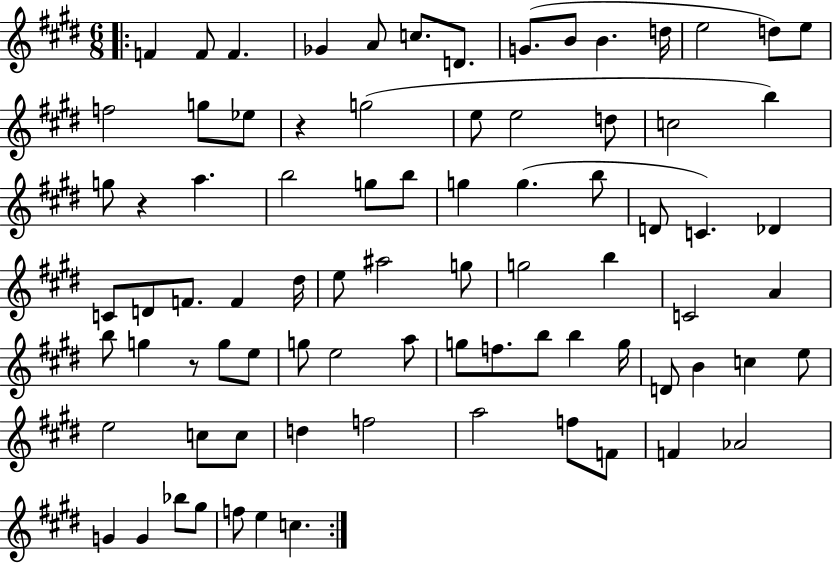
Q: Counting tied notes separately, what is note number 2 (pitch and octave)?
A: F4